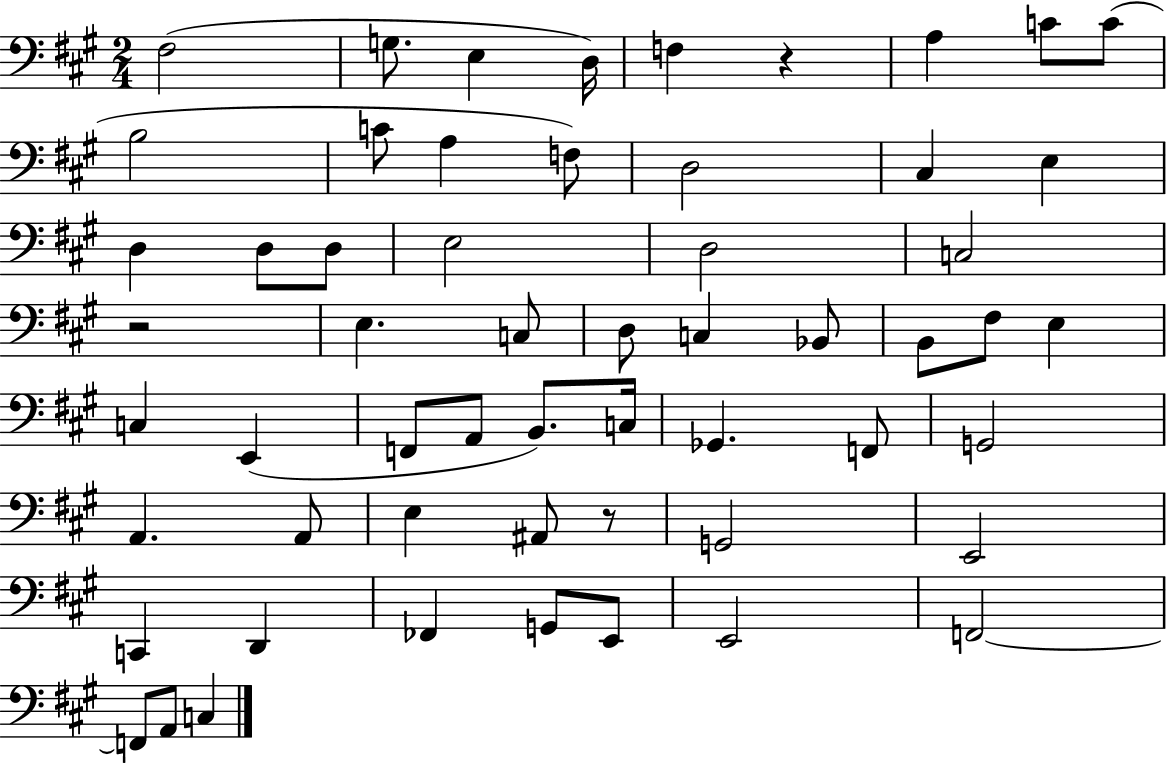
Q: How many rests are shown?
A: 3